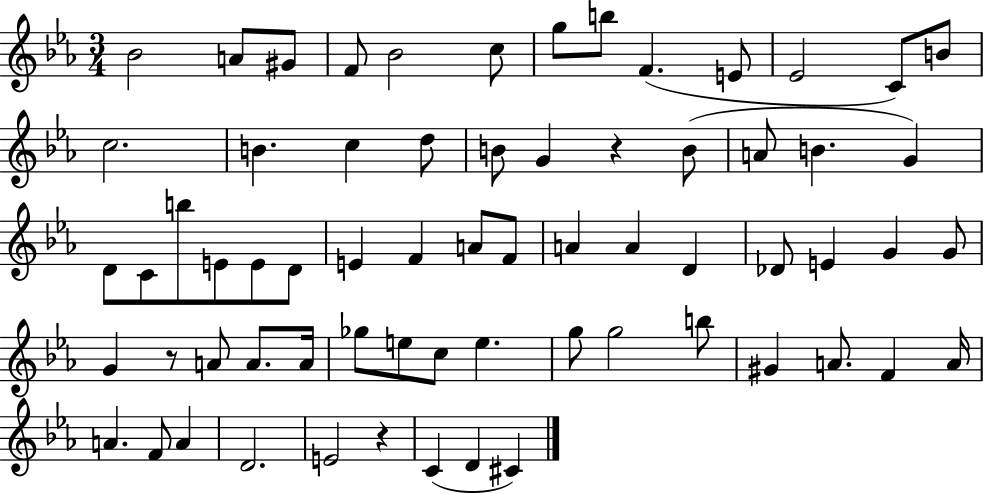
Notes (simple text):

Bb4/h A4/e G#4/e F4/e Bb4/h C5/e G5/e B5/e F4/q. E4/e Eb4/h C4/e B4/e C5/h. B4/q. C5/q D5/e B4/e G4/q R/q B4/e A4/e B4/q. G4/q D4/e C4/e B5/e E4/e E4/e D4/e E4/q F4/q A4/e F4/e A4/q A4/q D4/q Db4/e E4/q G4/q G4/e G4/q R/e A4/e A4/e. A4/s Gb5/e E5/e C5/e E5/q. G5/e G5/h B5/e G#4/q A4/e. F4/q A4/s A4/q. F4/e A4/q D4/h. E4/h R/q C4/q D4/q C#4/q